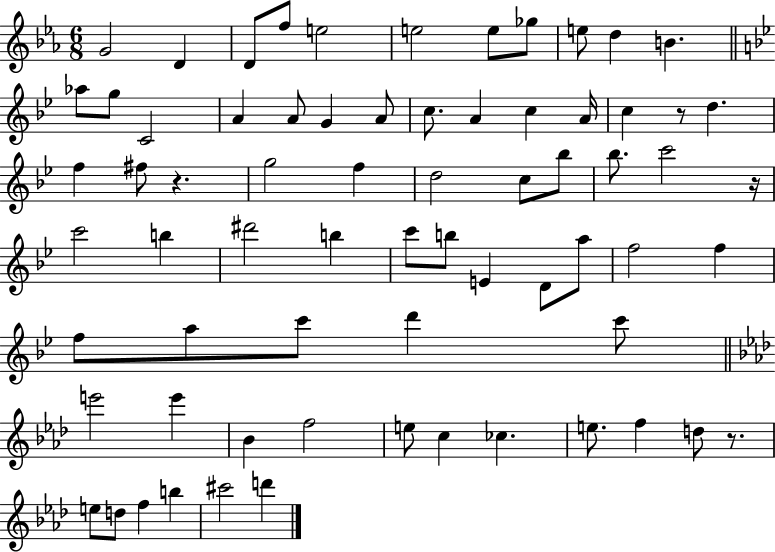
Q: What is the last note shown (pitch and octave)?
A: D6